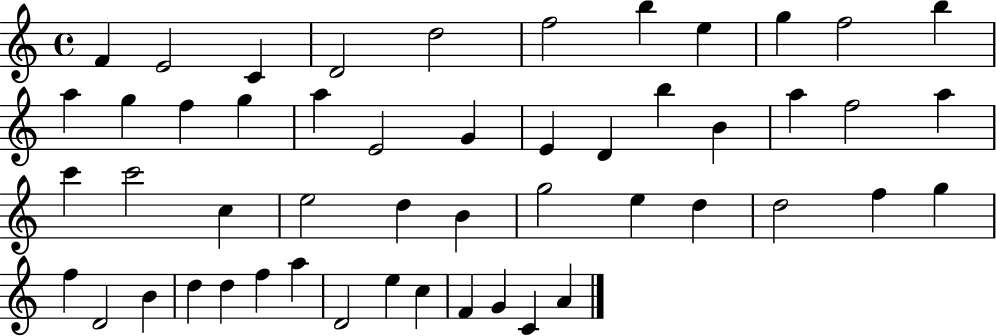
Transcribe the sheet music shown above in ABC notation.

X:1
T:
M:C
L:1/8
K:C
F2 E4 C2 | D4 d4 | f4 b2 e2 | g2 f4 b2 |
a2 g2 f2 g2 | a2 E4 G2 | E2 D2 b2 B2 | a2 f4 a2 |
c'2 c'4 c2 | e4 d2 B2 | g4 e2 d2 | d4 f2 g2 |
f2 D4 B2 | d2 d2 f2 a2 | D4 e2 c2 | F2 G2 C2 A2 |]